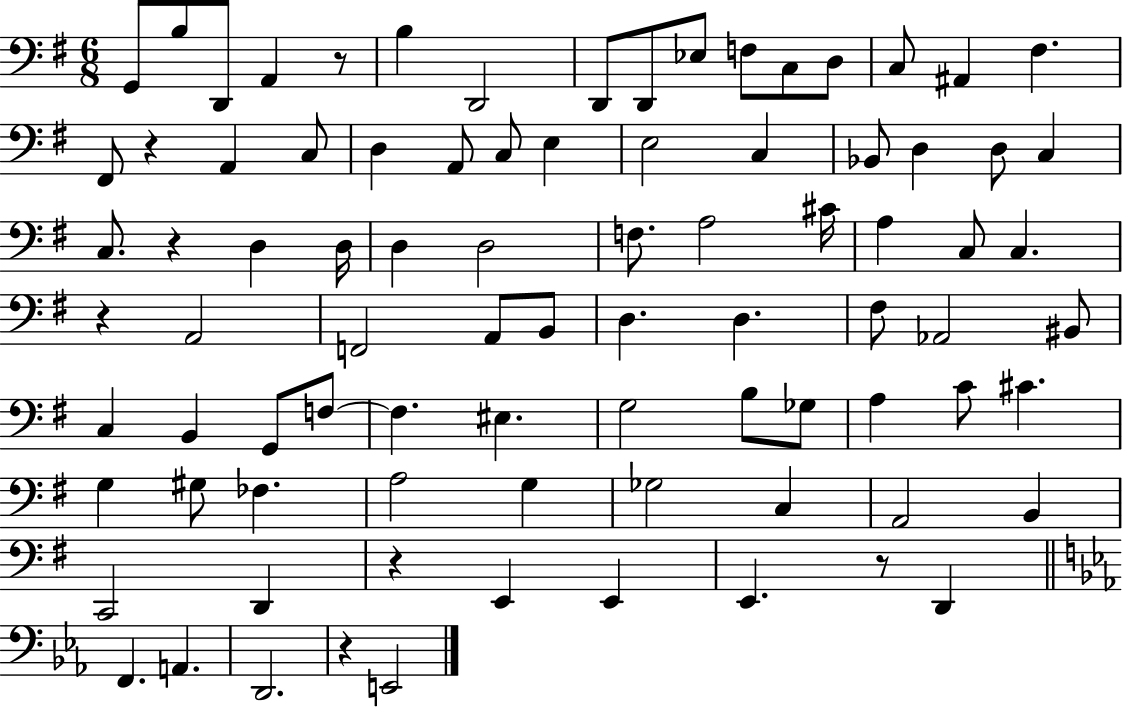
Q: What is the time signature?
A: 6/8